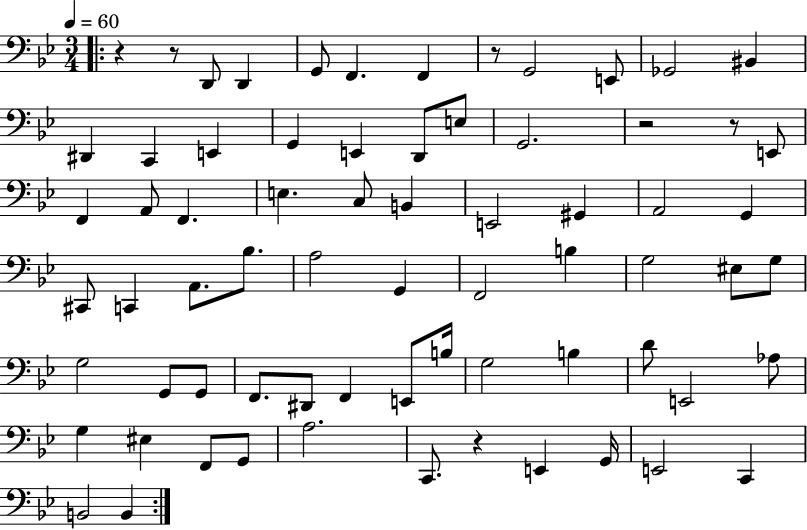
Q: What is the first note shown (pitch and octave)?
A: D2